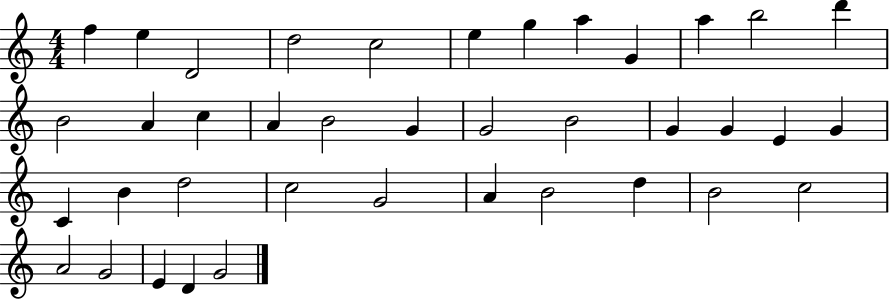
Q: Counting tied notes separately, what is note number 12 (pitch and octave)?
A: D6